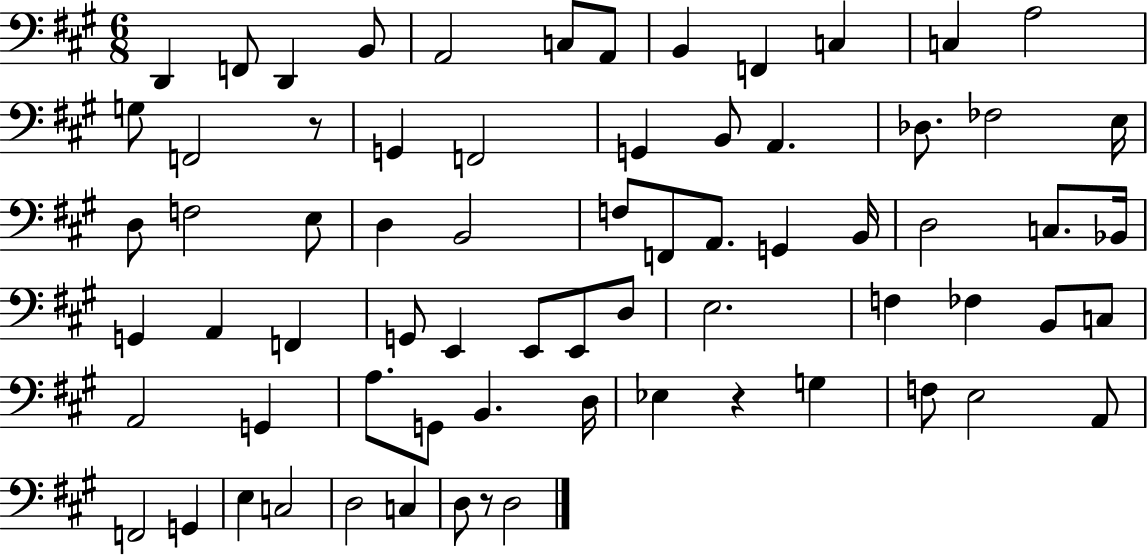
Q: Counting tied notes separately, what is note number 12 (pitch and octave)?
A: A3